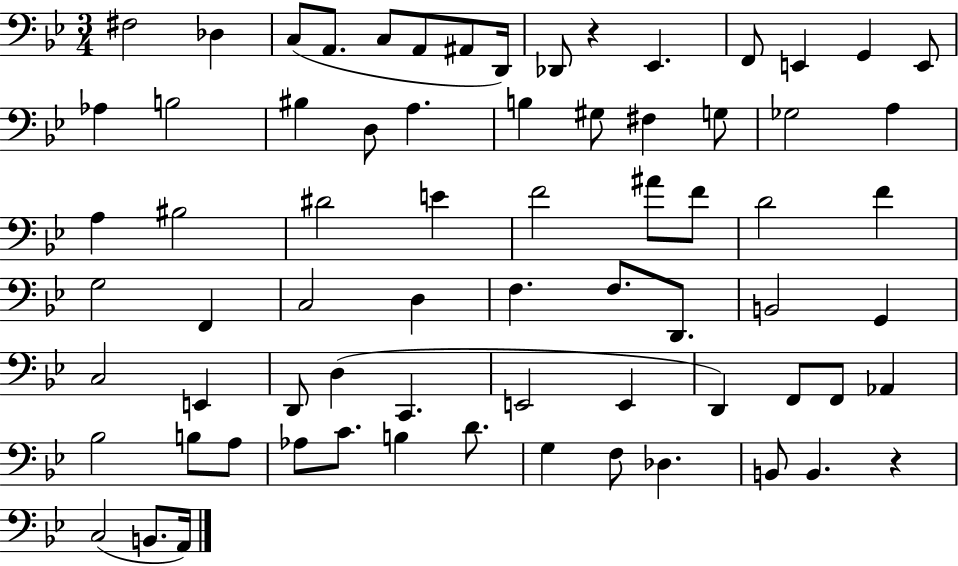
F#3/h Db3/q C3/e A2/e. C3/e A2/e A#2/e D2/s Db2/e R/q Eb2/q. F2/e E2/q G2/q E2/e Ab3/q B3/h B#3/q D3/e A3/q. B3/q G#3/e F#3/q G3/e Gb3/h A3/q A3/q B#3/h D#4/h E4/q F4/h A#4/e F4/e D4/h F4/q G3/h F2/q C3/h D3/q F3/q. F3/e. D2/e. B2/h G2/q C3/h E2/q D2/e D3/q C2/q. E2/h E2/q D2/q F2/e F2/e Ab2/q Bb3/h B3/e A3/e Ab3/e C4/e. B3/q D4/e. G3/q F3/e Db3/q. B2/e B2/q. R/q C3/h B2/e. A2/s